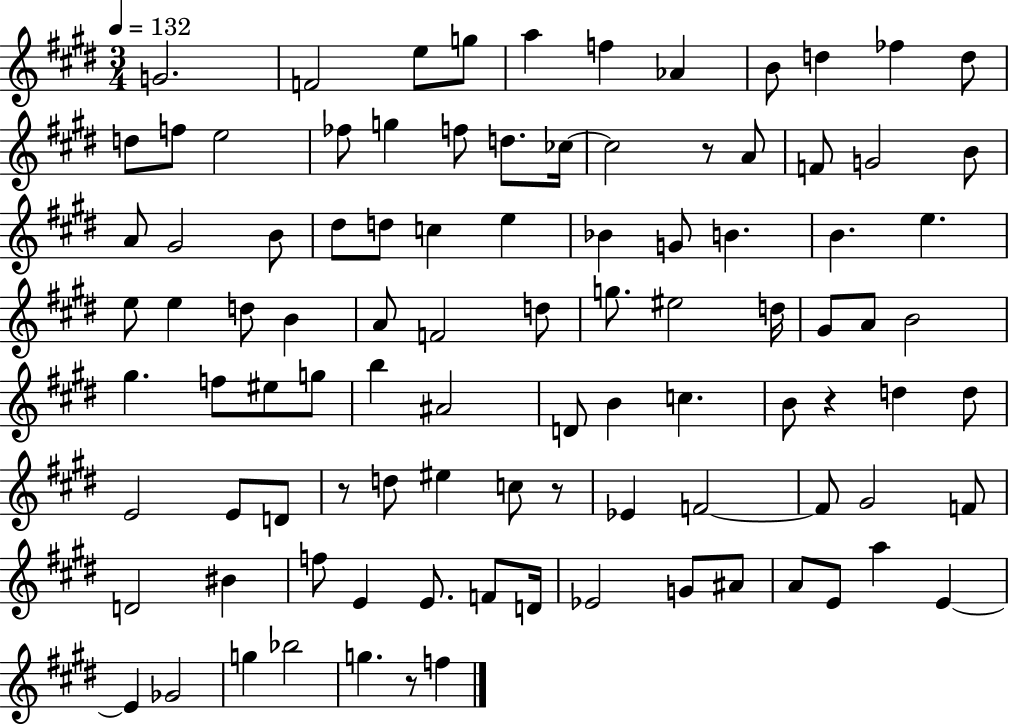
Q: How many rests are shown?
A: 5